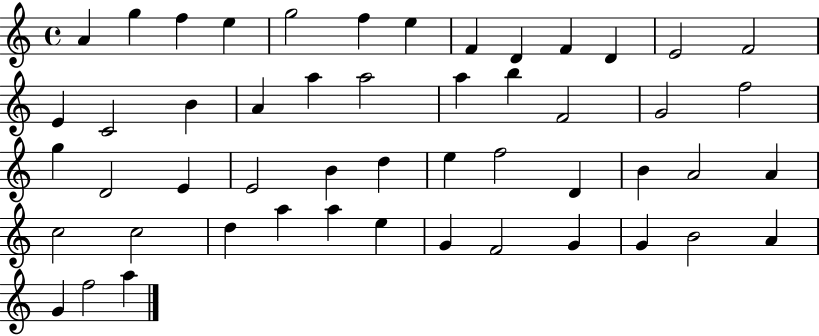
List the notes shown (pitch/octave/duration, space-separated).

A4/q G5/q F5/q E5/q G5/h F5/q E5/q F4/q D4/q F4/q D4/q E4/h F4/h E4/q C4/h B4/q A4/q A5/q A5/h A5/q B5/q F4/h G4/h F5/h G5/q D4/h E4/q E4/h B4/q D5/q E5/q F5/h D4/q B4/q A4/h A4/q C5/h C5/h D5/q A5/q A5/q E5/q G4/q F4/h G4/q G4/q B4/h A4/q G4/q F5/h A5/q